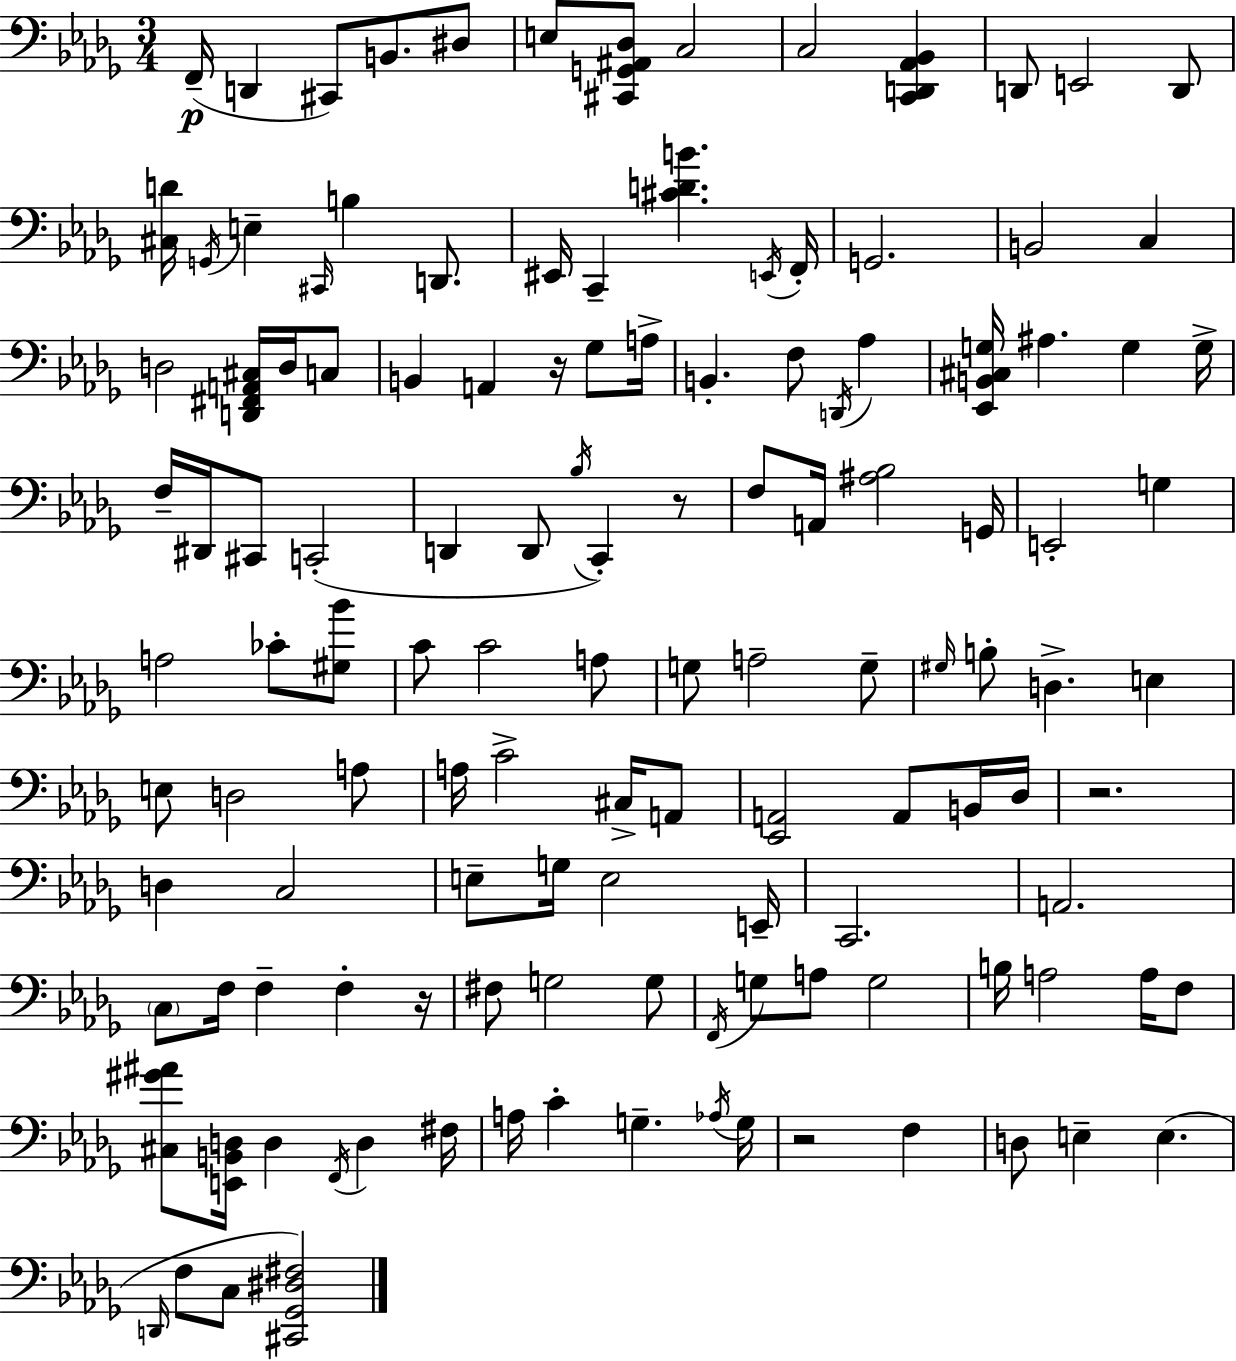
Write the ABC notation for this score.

X:1
T:
M:3/4
L:1/8
K:Bbm clef=bass
(!p!!tenuto!F,,/2 =D,,2 ^C,,) =B,,3/2 ^D, | =E, [^C,,=G,,^A,,D,] =C,4 | C,4 [C,,=D,,A,,B,,]2 | =D,, =E,,4 =D,, |
[^C,=D]/2 {/=G,,/2} !tenuto!=E,2 {^C,,/2} =B,2 =D,,3/2 | ^E,,/2 !tenuto!C,,2 [^C=D=B]3 {/=E,,/2} .F,,/2 | =G,,6 | =B,,4 C,2 |
=D,4 [=D,,^F,,=A,,^C,]/2 =D,/2 =C, | =B,,2 =A,,2 z/2 G, !accent!=A,/2 | .=B,,3 F, {/=D,,/2} A,2 | [E,,=B,,^C,=G,]/2 ^A,3 =G,2 !accent!=G,/2 |
!tenuto!F,/2 ^D,,/2 ^C,, (.=C,,4 | =D,,2 =D,, {/B,/2} .C,,2) z | F, =A,,/2 [^A,B,]4 =G,,/2 | .=E,,4 =G,2 |
=A,4 ._C [^G,B] | C C4 =A, | =G, !tenuto!=A,4 !tenuto!=G, | {^G,/2} .=B, !accent!=D,3 =E,2 |
=E, =D,4 =A, | =A,/2 !accent!C4 !accent!^C,/2 =A,, | [E,,=A,,]4 =A,, =B,,/2 D,/2 | z6 |
=D,2 C,4 | !tenuto!=E, =G,/2 =E,4 !tenuto!=E,,/2 | C,,6 | =A,,6 |
C, F,/2 !tenuto!F,2 .F,2 z/2 | ^F, =G,4 =G, | {/F,,/2} =G, =A, =G,4 | =B,/2 =A,4 =A,/2 F, |
[^C,^G^A] [=E,,=B,,=D,]/2 =D,2 {/F,,/2} =D,2 ^F,/2 | =A,/2 .C2 !tenuto!=G,3 {/_A,/2} =G,/2 | z4 F,2 | =D, !tenuto!=E,2 (=E,3 |
{=D,,/2} F, C, [^C,,G,,^D,^F,]4) |]